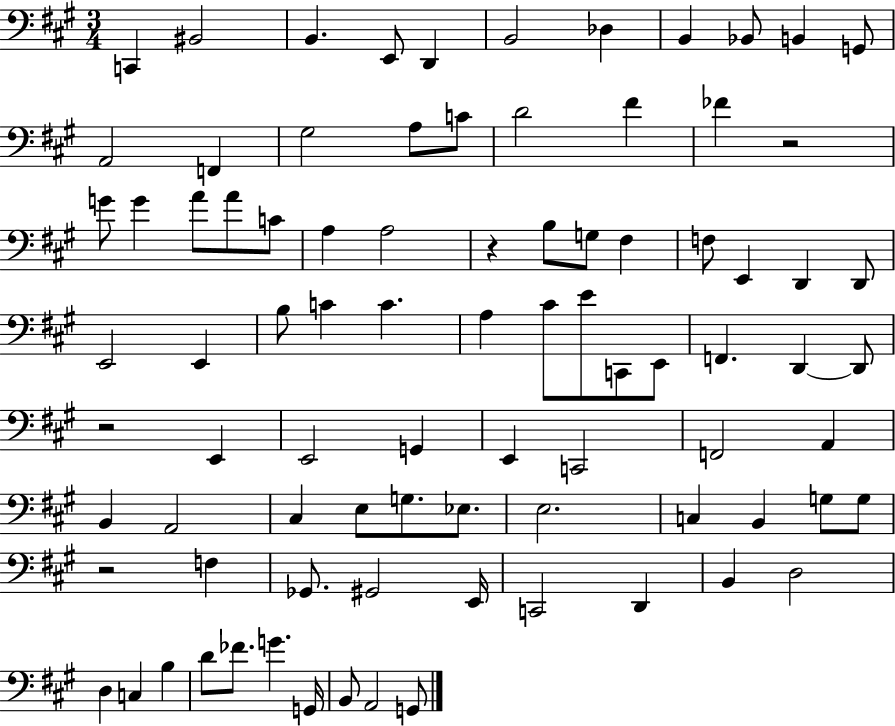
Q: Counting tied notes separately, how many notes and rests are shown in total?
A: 86